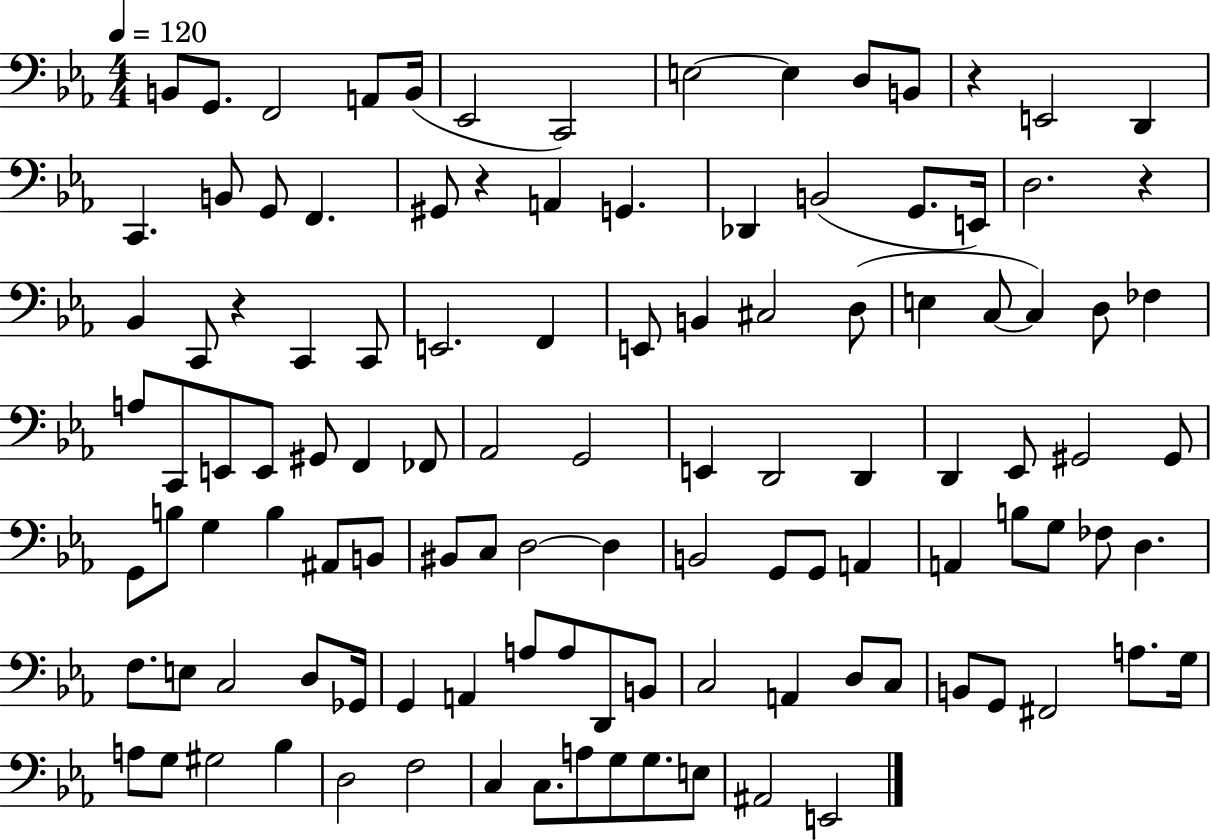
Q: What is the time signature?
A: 4/4